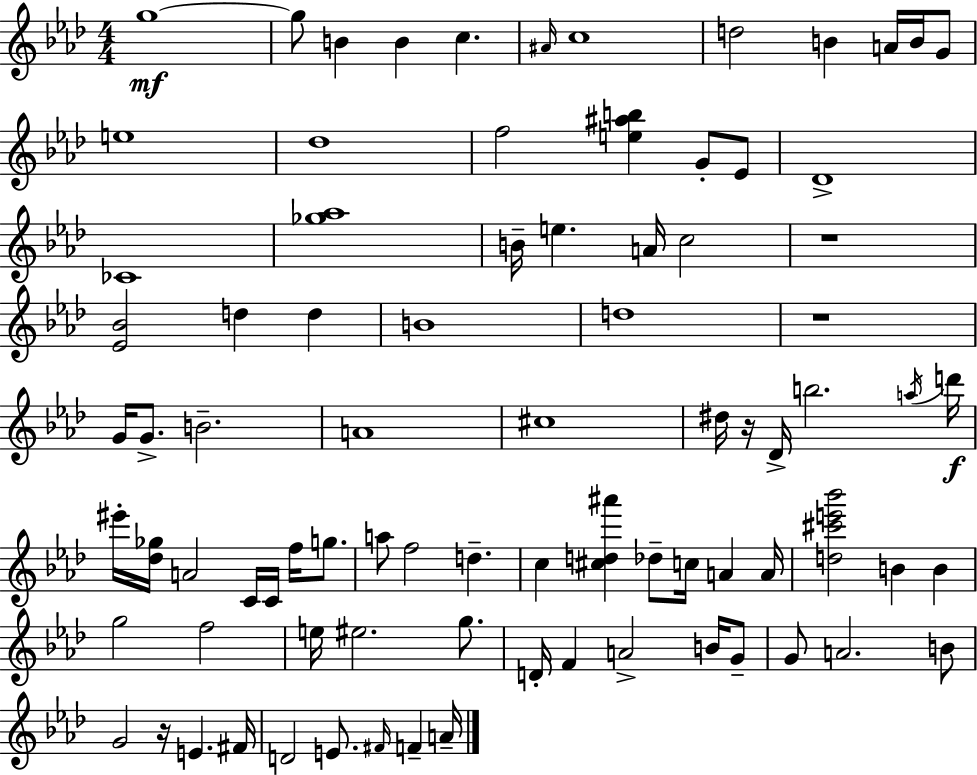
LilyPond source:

{
  \clef treble
  \numericTimeSignature
  \time 4/4
  \key f \minor
  g''1~\mf | g''8 b'4 b'4 c''4. | \grace { ais'16 } c''1 | d''2 b'4 a'16 b'16 g'8 | \break e''1 | des''1 | f''2 <e'' ais'' b''>4 g'8-. ees'8 | des'1-> | \break ces'1 | <ges'' aes''>1 | b'16-- e''4. a'16 c''2 | r1 | \break <ees' bes'>2 d''4 d''4 | b'1 | d''1 | r1 | \break g'16 g'8.-> b'2.-- | a'1 | cis''1 | dis''16 r16 des'16-> b''2. \acciaccatura { a''16 } d'''16\f | \break eis'''16-. <des'' ges''>16 a'2 c'16 c'16 f''16 g''8. | a''8 f''2 d''4.-- | c''4 <cis'' d'' ais'''>4 des''8-- c''16 a'4 a'16 | <d'' cis''' e''' bes'''>2 b'4 b'4 | \break g''2 f''2 | e''16 eis''2. g''8. | d'16-. f'4 a'2-> b'16 g'8-- | g'8 a'2. b'8 | \break g'2 r16 e'4. fis'16 | d'2 e'8. \grace { fis'16 } f'4-- a'16-- | \bar "|."
}